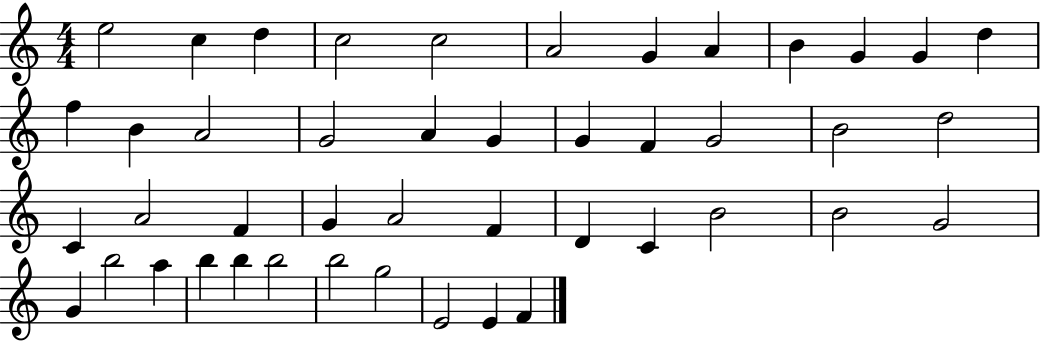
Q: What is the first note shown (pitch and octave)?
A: E5